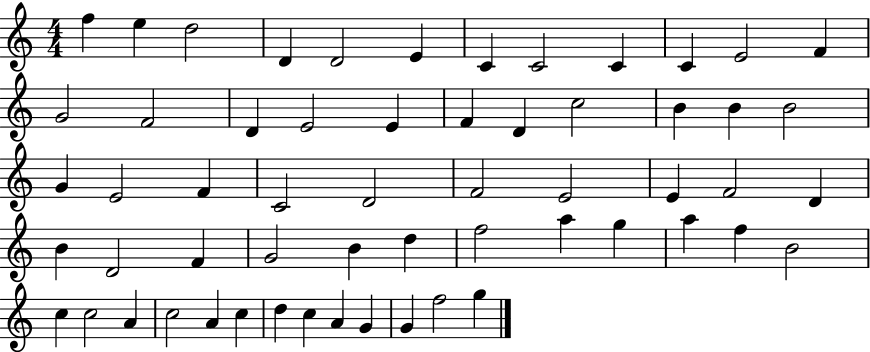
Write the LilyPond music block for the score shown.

{
  \clef treble
  \numericTimeSignature
  \time 4/4
  \key c \major
  f''4 e''4 d''2 | d'4 d'2 e'4 | c'4 c'2 c'4 | c'4 e'2 f'4 | \break g'2 f'2 | d'4 e'2 e'4 | f'4 d'4 c''2 | b'4 b'4 b'2 | \break g'4 e'2 f'4 | c'2 d'2 | f'2 e'2 | e'4 f'2 d'4 | \break b'4 d'2 f'4 | g'2 b'4 d''4 | f''2 a''4 g''4 | a''4 f''4 b'2 | \break c''4 c''2 a'4 | c''2 a'4 c''4 | d''4 c''4 a'4 g'4 | g'4 f''2 g''4 | \break \bar "|."
}